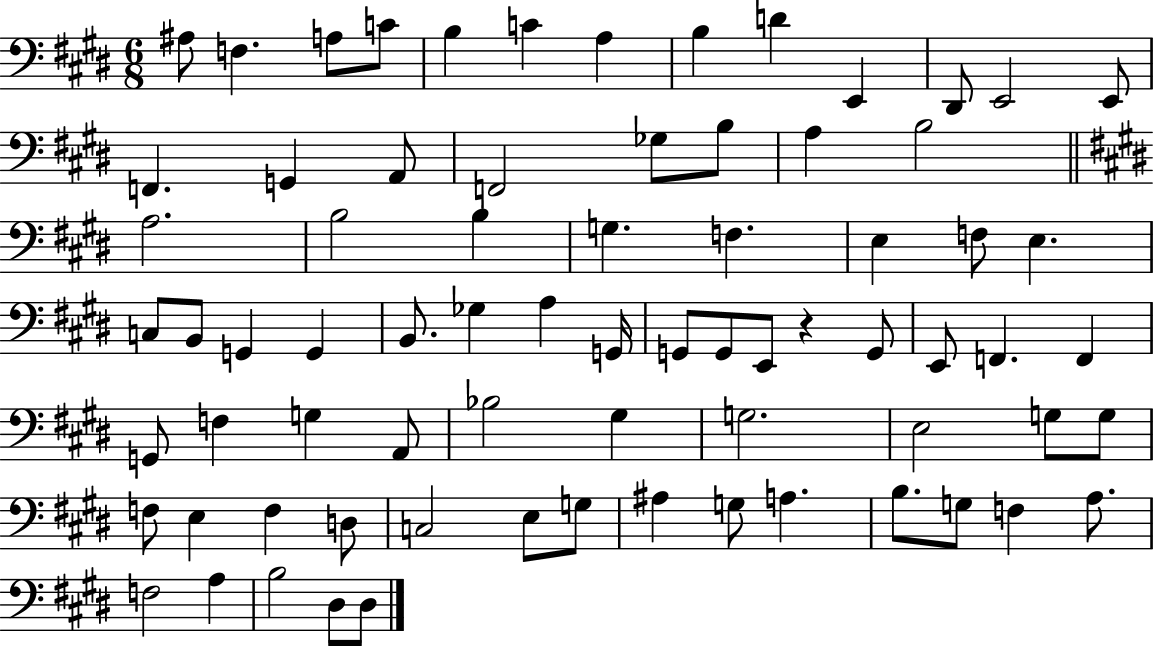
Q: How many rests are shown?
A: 1